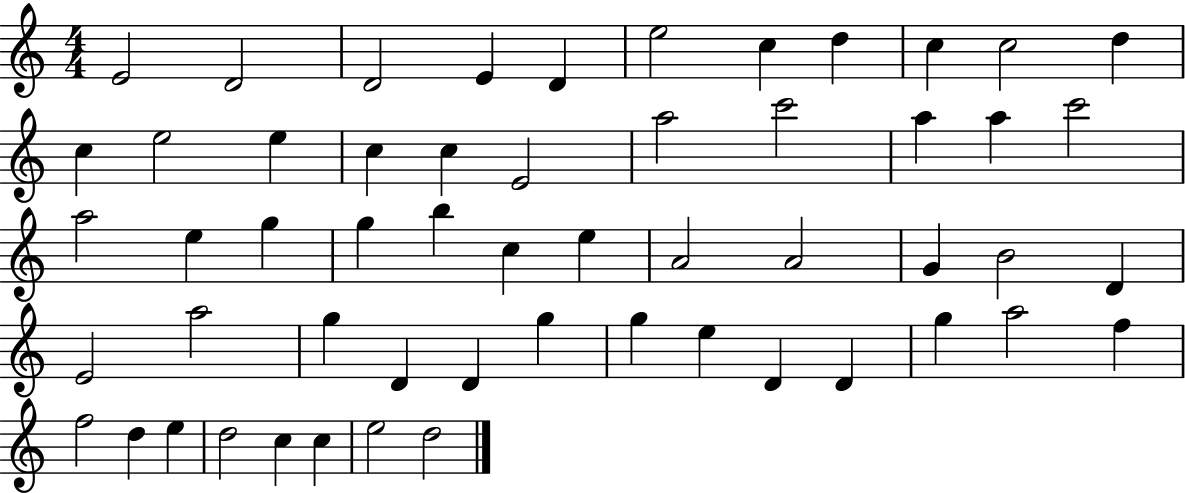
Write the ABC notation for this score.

X:1
T:
M:4/4
L:1/8
K:C
E4 D4 | D4 E2 D2 | e4 c2 d2 | c2 c4 d2 |
c2 e4 e2 | c2 c2 E4 | a4 c'4 | a2 a2 c'4 |
a4 e2 g2 | g2 b2 c2 e2 | A4 A4 | G2 B4 D2 |
E4 a4 | g2 D2 D2 g2 | g2 e2 D2 D2 | g2 a4 f2 |
f4 d2 e2 | d4 c2 c2 | e4 d4 |]